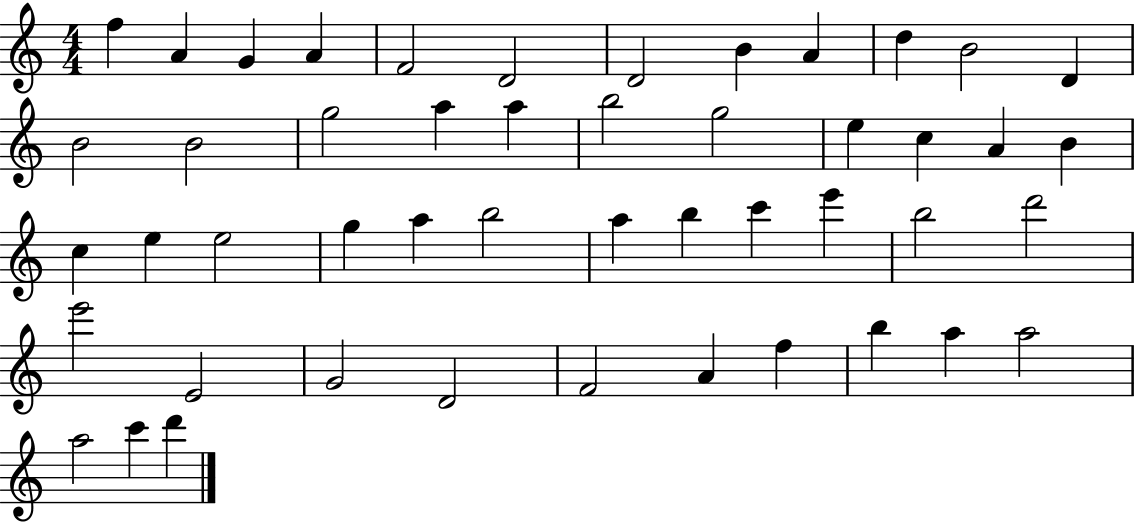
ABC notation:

X:1
T:
M:4/4
L:1/8
K:C
f2 A2 G2 A2 | F4 D4 | D4 B2 A2 | d2 B4 D2 |
B4 B4 | g4 a2 a2 | b4 g4 | e2 c2 A2 B2 |
c2 e2 e4 | g2 a2 b4 | a2 b2 c'2 e'2 | b4 d'4 |
e'4 E4 | G4 D4 | F4 A2 f2 | b2 a2 a4 |
a4 c'2 d'2 |]